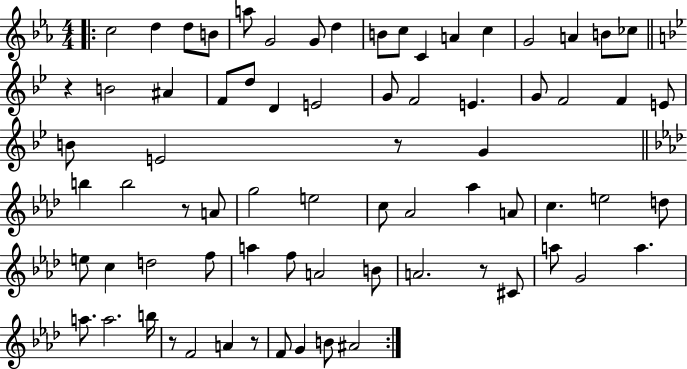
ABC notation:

X:1
T:
M:4/4
L:1/8
K:Eb
|: c4 d2 d =B | =a G4 G d2 | =B c C2 =A2 c2 | G4 =A2 =B _c ||
K:Gm
z2 =B4 ^A2 | F d D2 =E4 | G F4 =E3 | G F4 F2 =E |
=B =E4 z G2 ||
K:Fm
=b2 =b4 z =A | g4 =e4 | c A4 a2 =A | c3 =e4 =d |
=e c2 =d4 f | =a2 f =A4 =B | =A6 z ^C | =a G4 =a3 |
=a3/2 =a6 =b/2 | z F4 =A2 z | F G2 =B ^A4 :|